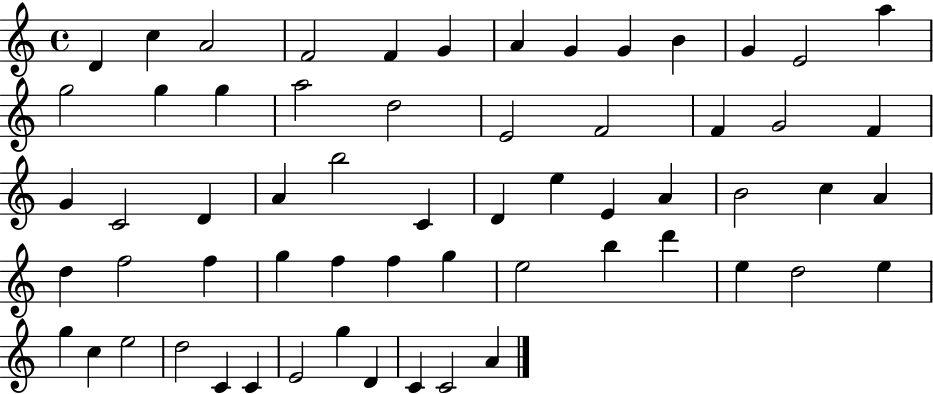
{
  \clef treble
  \time 4/4
  \defaultTimeSignature
  \key c \major
  d'4 c''4 a'2 | f'2 f'4 g'4 | a'4 g'4 g'4 b'4 | g'4 e'2 a''4 | \break g''2 g''4 g''4 | a''2 d''2 | e'2 f'2 | f'4 g'2 f'4 | \break g'4 c'2 d'4 | a'4 b''2 c'4 | d'4 e''4 e'4 a'4 | b'2 c''4 a'4 | \break d''4 f''2 f''4 | g''4 f''4 f''4 g''4 | e''2 b''4 d'''4 | e''4 d''2 e''4 | \break g''4 c''4 e''2 | d''2 c'4 c'4 | e'2 g''4 d'4 | c'4 c'2 a'4 | \break \bar "|."
}